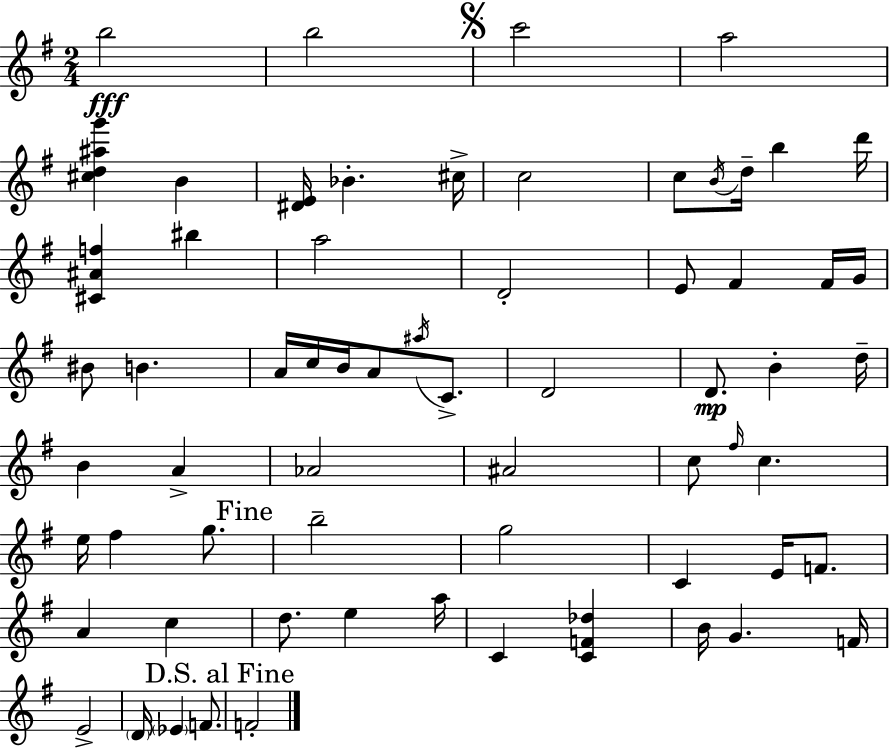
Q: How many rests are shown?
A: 0